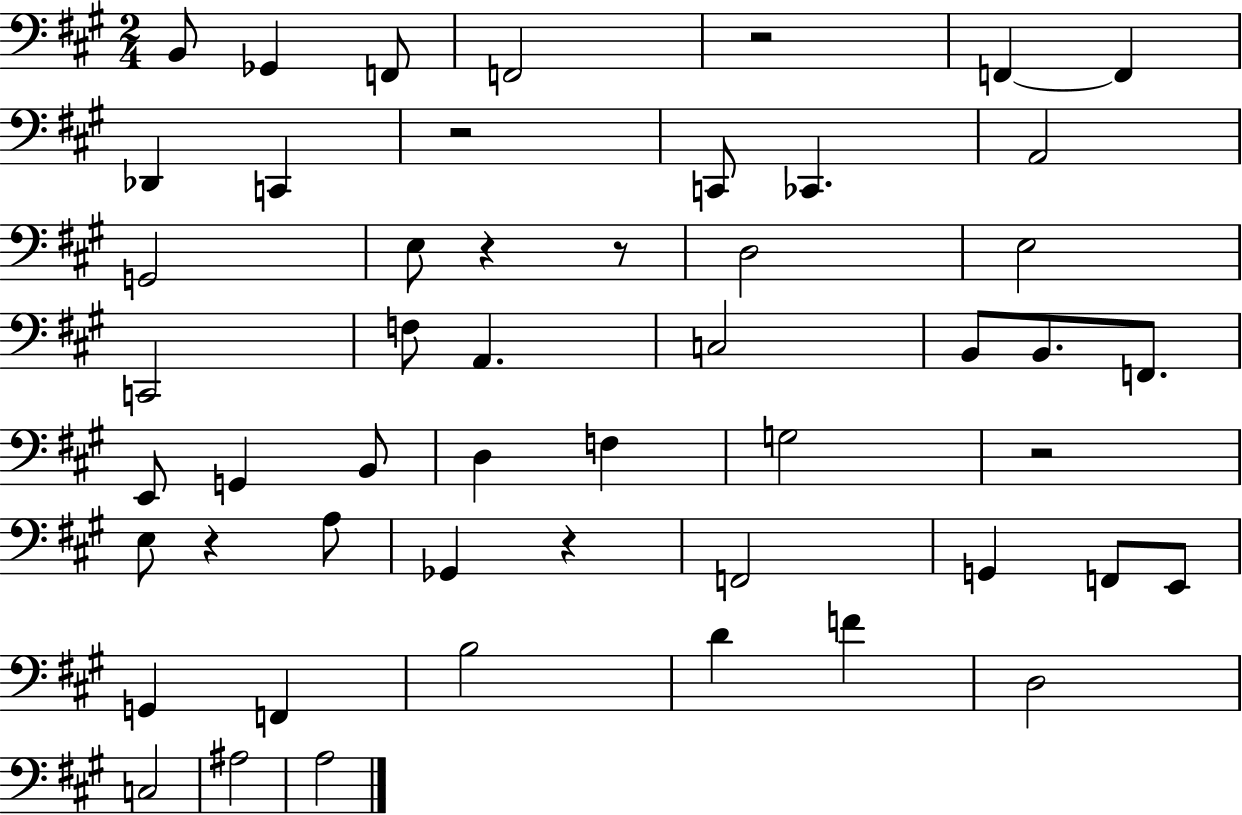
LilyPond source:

{
  \clef bass
  \numericTimeSignature
  \time 2/4
  \key a \major
  b,8 ges,4 f,8 | f,2 | r2 | f,4~ f,4 | \break des,4 c,4 | r2 | c,8 ces,4. | a,2 | \break g,2 | e8 r4 r8 | d2 | e2 | \break c,2 | f8 a,4. | c2 | b,8 b,8. f,8. | \break e,8 g,4 b,8 | d4 f4 | g2 | r2 | \break e8 r4 a8 | ges,4 r4 | f,2 | g,4 f,8 e,8 | \break g,4 f,4 | b2 | d'4 f'4 | d2 | \break c2 | ais2 | a2 | \bar "|."
}